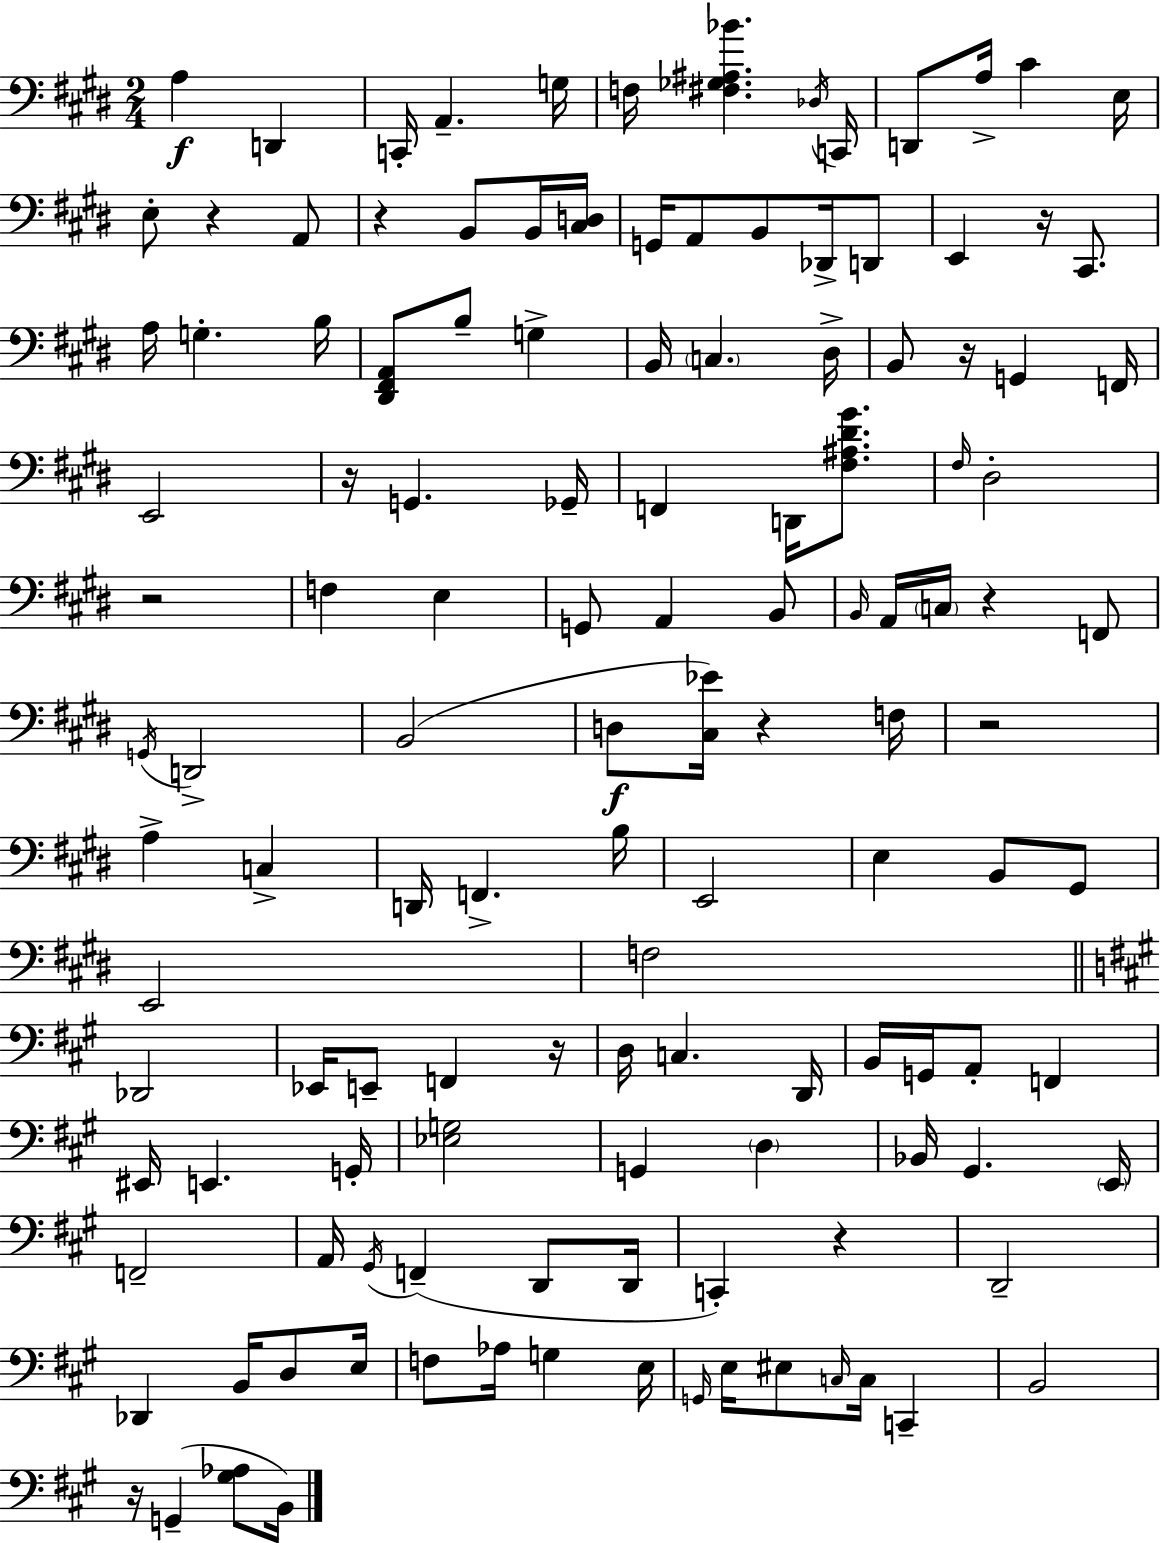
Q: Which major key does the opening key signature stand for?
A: E major